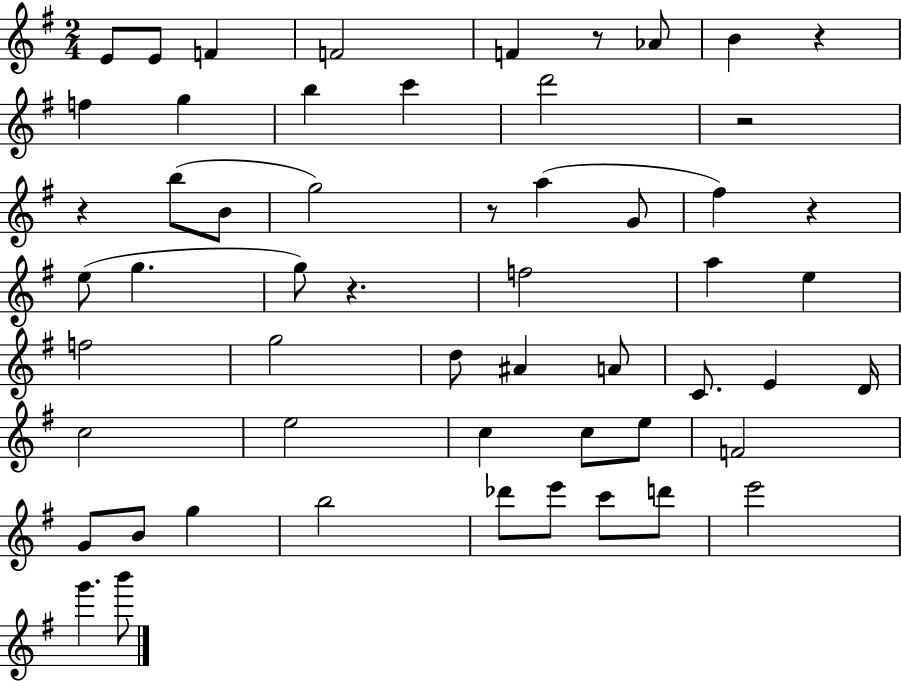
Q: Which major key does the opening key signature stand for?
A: G major